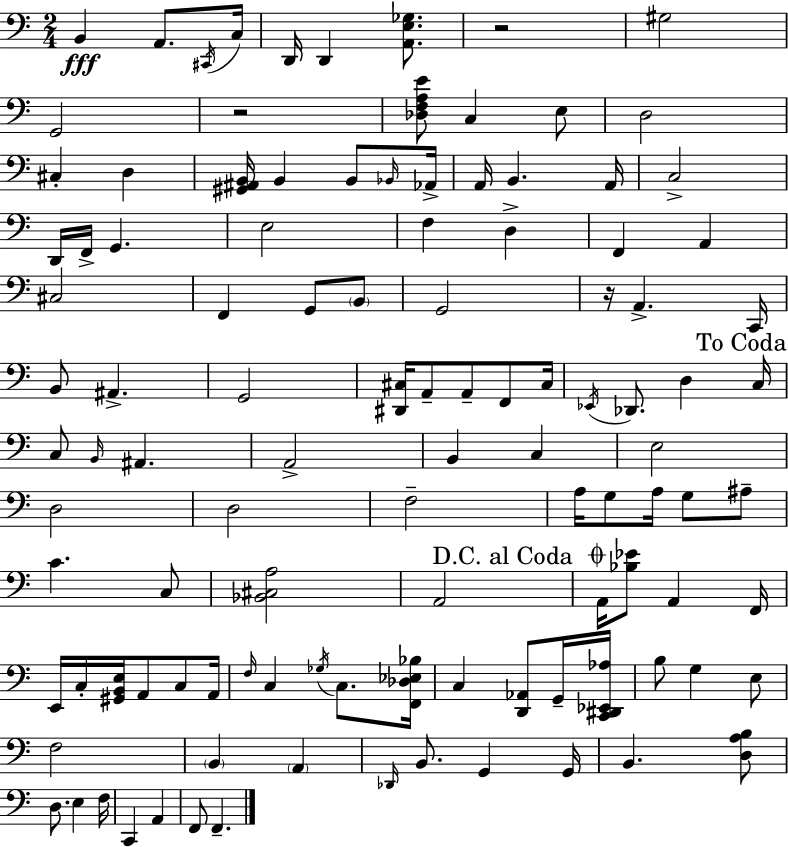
X:1
T:
M:2/4
L:1/8
K:C clef=bass
!fff!B,,2 A,,3/2 {/^C,,/2} =C,/2 | D,,/2 D,,2 [A,,E,_G,]3/2 | z4 | ^G,4 |
G,,4 | z4 | [_D,F,A,E] C,2 E, | D,4 |
.^C,2 D,2 | [^G,,^A,,B,,]/2 B,,2 B,, {_B,,/2} !accent!_A,,/2 | A,,/2 B,,3 A,,/2 | !accent!C,4 |
D,,/2 !accent!F,,/2 G,,3 | E,4 | F,2 !accent!D,2 | F,,2 A,,2 |
^C,4 | F,,2 G,, B,, | G,,4 | z/2 !accent!A,,3 C,,/2 |
B,, !accent!^A,,3 | G,,4 | [^D,,^C,]/2 !tenuto!A,, !tenuto!A,, F,, ^C,/2 | {/_E,,/2} _D,,3/2 =D,2 C,/2 "^To Coda"|
C, {B,,/2} ^A,,3 | !accent!A,,4 | B,,2 C,2 | E,4 |
D,4 | D,4 | !tenuto!F,4 | A,/2 G, A,/2 G, !tenuto!^A, |
C3 C, | [_B,,^C,A,]4 | A,,4 "^D.C. al Coda"| !coda!A,,/2 [_B,_E] A,,2 F,,/2 |
E,,/2 .C,/2 [^G,,B,,E,]/2 A,, C, A,,/2 | {F,/2} C,2 {/_G,/2} C,3/2 [F,,_D,_E,_B,]/2 | C,2 [D,,_A,,] !tenuto!G,,/2 [C,,^D,,_E,,_A,]/2 | B, G,2 E, |
F,4 | B,,2 A,,2 | {_D,,/2} B,,3/2 G,,2 G,,/2 | B,,3 [D,A,B,] |
D,3/2 E,2 F,/2 | C,,2 A,,2 | F,, !tenuto!F,,3 |]